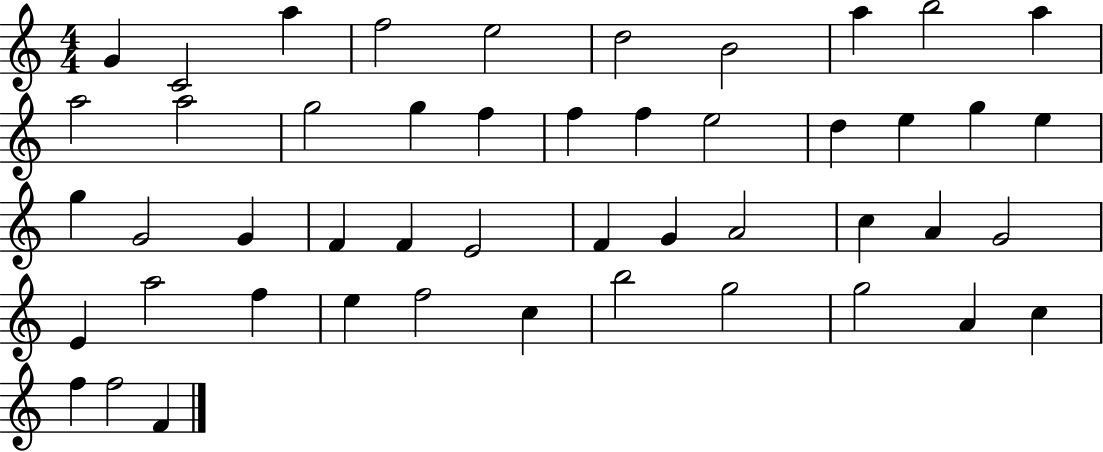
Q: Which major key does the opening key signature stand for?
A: C major